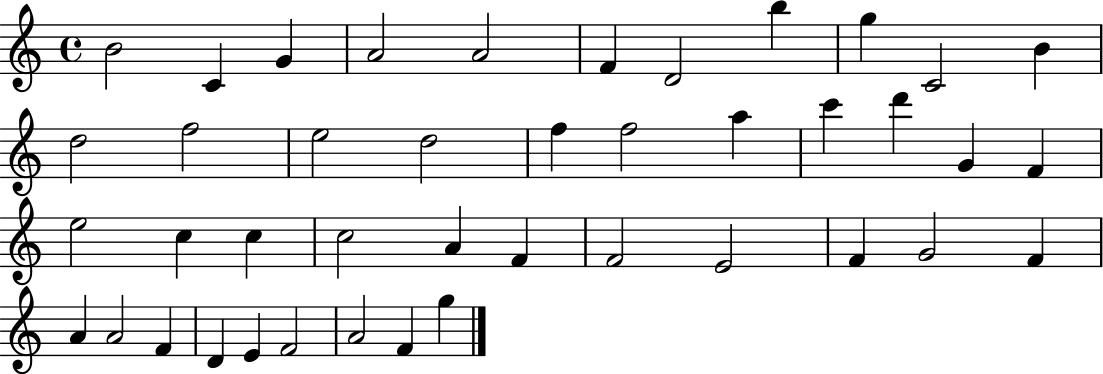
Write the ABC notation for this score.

X:1
T:
M:C
L:1/8
K:C
B4 C2 G2 | A4 A4 | F2 D4 b2 | g2 C4 B2 |
d4 f4 | e4 d4 | f2 f4 a2 | c'2 d'2 G2 F2 |
e4 c2 c2 | c4 A2 F2 | F4 E4 | F2 G4 F2 |
A2 A4 F2 | D2 E2 F4 | A4 F2 g2 |]